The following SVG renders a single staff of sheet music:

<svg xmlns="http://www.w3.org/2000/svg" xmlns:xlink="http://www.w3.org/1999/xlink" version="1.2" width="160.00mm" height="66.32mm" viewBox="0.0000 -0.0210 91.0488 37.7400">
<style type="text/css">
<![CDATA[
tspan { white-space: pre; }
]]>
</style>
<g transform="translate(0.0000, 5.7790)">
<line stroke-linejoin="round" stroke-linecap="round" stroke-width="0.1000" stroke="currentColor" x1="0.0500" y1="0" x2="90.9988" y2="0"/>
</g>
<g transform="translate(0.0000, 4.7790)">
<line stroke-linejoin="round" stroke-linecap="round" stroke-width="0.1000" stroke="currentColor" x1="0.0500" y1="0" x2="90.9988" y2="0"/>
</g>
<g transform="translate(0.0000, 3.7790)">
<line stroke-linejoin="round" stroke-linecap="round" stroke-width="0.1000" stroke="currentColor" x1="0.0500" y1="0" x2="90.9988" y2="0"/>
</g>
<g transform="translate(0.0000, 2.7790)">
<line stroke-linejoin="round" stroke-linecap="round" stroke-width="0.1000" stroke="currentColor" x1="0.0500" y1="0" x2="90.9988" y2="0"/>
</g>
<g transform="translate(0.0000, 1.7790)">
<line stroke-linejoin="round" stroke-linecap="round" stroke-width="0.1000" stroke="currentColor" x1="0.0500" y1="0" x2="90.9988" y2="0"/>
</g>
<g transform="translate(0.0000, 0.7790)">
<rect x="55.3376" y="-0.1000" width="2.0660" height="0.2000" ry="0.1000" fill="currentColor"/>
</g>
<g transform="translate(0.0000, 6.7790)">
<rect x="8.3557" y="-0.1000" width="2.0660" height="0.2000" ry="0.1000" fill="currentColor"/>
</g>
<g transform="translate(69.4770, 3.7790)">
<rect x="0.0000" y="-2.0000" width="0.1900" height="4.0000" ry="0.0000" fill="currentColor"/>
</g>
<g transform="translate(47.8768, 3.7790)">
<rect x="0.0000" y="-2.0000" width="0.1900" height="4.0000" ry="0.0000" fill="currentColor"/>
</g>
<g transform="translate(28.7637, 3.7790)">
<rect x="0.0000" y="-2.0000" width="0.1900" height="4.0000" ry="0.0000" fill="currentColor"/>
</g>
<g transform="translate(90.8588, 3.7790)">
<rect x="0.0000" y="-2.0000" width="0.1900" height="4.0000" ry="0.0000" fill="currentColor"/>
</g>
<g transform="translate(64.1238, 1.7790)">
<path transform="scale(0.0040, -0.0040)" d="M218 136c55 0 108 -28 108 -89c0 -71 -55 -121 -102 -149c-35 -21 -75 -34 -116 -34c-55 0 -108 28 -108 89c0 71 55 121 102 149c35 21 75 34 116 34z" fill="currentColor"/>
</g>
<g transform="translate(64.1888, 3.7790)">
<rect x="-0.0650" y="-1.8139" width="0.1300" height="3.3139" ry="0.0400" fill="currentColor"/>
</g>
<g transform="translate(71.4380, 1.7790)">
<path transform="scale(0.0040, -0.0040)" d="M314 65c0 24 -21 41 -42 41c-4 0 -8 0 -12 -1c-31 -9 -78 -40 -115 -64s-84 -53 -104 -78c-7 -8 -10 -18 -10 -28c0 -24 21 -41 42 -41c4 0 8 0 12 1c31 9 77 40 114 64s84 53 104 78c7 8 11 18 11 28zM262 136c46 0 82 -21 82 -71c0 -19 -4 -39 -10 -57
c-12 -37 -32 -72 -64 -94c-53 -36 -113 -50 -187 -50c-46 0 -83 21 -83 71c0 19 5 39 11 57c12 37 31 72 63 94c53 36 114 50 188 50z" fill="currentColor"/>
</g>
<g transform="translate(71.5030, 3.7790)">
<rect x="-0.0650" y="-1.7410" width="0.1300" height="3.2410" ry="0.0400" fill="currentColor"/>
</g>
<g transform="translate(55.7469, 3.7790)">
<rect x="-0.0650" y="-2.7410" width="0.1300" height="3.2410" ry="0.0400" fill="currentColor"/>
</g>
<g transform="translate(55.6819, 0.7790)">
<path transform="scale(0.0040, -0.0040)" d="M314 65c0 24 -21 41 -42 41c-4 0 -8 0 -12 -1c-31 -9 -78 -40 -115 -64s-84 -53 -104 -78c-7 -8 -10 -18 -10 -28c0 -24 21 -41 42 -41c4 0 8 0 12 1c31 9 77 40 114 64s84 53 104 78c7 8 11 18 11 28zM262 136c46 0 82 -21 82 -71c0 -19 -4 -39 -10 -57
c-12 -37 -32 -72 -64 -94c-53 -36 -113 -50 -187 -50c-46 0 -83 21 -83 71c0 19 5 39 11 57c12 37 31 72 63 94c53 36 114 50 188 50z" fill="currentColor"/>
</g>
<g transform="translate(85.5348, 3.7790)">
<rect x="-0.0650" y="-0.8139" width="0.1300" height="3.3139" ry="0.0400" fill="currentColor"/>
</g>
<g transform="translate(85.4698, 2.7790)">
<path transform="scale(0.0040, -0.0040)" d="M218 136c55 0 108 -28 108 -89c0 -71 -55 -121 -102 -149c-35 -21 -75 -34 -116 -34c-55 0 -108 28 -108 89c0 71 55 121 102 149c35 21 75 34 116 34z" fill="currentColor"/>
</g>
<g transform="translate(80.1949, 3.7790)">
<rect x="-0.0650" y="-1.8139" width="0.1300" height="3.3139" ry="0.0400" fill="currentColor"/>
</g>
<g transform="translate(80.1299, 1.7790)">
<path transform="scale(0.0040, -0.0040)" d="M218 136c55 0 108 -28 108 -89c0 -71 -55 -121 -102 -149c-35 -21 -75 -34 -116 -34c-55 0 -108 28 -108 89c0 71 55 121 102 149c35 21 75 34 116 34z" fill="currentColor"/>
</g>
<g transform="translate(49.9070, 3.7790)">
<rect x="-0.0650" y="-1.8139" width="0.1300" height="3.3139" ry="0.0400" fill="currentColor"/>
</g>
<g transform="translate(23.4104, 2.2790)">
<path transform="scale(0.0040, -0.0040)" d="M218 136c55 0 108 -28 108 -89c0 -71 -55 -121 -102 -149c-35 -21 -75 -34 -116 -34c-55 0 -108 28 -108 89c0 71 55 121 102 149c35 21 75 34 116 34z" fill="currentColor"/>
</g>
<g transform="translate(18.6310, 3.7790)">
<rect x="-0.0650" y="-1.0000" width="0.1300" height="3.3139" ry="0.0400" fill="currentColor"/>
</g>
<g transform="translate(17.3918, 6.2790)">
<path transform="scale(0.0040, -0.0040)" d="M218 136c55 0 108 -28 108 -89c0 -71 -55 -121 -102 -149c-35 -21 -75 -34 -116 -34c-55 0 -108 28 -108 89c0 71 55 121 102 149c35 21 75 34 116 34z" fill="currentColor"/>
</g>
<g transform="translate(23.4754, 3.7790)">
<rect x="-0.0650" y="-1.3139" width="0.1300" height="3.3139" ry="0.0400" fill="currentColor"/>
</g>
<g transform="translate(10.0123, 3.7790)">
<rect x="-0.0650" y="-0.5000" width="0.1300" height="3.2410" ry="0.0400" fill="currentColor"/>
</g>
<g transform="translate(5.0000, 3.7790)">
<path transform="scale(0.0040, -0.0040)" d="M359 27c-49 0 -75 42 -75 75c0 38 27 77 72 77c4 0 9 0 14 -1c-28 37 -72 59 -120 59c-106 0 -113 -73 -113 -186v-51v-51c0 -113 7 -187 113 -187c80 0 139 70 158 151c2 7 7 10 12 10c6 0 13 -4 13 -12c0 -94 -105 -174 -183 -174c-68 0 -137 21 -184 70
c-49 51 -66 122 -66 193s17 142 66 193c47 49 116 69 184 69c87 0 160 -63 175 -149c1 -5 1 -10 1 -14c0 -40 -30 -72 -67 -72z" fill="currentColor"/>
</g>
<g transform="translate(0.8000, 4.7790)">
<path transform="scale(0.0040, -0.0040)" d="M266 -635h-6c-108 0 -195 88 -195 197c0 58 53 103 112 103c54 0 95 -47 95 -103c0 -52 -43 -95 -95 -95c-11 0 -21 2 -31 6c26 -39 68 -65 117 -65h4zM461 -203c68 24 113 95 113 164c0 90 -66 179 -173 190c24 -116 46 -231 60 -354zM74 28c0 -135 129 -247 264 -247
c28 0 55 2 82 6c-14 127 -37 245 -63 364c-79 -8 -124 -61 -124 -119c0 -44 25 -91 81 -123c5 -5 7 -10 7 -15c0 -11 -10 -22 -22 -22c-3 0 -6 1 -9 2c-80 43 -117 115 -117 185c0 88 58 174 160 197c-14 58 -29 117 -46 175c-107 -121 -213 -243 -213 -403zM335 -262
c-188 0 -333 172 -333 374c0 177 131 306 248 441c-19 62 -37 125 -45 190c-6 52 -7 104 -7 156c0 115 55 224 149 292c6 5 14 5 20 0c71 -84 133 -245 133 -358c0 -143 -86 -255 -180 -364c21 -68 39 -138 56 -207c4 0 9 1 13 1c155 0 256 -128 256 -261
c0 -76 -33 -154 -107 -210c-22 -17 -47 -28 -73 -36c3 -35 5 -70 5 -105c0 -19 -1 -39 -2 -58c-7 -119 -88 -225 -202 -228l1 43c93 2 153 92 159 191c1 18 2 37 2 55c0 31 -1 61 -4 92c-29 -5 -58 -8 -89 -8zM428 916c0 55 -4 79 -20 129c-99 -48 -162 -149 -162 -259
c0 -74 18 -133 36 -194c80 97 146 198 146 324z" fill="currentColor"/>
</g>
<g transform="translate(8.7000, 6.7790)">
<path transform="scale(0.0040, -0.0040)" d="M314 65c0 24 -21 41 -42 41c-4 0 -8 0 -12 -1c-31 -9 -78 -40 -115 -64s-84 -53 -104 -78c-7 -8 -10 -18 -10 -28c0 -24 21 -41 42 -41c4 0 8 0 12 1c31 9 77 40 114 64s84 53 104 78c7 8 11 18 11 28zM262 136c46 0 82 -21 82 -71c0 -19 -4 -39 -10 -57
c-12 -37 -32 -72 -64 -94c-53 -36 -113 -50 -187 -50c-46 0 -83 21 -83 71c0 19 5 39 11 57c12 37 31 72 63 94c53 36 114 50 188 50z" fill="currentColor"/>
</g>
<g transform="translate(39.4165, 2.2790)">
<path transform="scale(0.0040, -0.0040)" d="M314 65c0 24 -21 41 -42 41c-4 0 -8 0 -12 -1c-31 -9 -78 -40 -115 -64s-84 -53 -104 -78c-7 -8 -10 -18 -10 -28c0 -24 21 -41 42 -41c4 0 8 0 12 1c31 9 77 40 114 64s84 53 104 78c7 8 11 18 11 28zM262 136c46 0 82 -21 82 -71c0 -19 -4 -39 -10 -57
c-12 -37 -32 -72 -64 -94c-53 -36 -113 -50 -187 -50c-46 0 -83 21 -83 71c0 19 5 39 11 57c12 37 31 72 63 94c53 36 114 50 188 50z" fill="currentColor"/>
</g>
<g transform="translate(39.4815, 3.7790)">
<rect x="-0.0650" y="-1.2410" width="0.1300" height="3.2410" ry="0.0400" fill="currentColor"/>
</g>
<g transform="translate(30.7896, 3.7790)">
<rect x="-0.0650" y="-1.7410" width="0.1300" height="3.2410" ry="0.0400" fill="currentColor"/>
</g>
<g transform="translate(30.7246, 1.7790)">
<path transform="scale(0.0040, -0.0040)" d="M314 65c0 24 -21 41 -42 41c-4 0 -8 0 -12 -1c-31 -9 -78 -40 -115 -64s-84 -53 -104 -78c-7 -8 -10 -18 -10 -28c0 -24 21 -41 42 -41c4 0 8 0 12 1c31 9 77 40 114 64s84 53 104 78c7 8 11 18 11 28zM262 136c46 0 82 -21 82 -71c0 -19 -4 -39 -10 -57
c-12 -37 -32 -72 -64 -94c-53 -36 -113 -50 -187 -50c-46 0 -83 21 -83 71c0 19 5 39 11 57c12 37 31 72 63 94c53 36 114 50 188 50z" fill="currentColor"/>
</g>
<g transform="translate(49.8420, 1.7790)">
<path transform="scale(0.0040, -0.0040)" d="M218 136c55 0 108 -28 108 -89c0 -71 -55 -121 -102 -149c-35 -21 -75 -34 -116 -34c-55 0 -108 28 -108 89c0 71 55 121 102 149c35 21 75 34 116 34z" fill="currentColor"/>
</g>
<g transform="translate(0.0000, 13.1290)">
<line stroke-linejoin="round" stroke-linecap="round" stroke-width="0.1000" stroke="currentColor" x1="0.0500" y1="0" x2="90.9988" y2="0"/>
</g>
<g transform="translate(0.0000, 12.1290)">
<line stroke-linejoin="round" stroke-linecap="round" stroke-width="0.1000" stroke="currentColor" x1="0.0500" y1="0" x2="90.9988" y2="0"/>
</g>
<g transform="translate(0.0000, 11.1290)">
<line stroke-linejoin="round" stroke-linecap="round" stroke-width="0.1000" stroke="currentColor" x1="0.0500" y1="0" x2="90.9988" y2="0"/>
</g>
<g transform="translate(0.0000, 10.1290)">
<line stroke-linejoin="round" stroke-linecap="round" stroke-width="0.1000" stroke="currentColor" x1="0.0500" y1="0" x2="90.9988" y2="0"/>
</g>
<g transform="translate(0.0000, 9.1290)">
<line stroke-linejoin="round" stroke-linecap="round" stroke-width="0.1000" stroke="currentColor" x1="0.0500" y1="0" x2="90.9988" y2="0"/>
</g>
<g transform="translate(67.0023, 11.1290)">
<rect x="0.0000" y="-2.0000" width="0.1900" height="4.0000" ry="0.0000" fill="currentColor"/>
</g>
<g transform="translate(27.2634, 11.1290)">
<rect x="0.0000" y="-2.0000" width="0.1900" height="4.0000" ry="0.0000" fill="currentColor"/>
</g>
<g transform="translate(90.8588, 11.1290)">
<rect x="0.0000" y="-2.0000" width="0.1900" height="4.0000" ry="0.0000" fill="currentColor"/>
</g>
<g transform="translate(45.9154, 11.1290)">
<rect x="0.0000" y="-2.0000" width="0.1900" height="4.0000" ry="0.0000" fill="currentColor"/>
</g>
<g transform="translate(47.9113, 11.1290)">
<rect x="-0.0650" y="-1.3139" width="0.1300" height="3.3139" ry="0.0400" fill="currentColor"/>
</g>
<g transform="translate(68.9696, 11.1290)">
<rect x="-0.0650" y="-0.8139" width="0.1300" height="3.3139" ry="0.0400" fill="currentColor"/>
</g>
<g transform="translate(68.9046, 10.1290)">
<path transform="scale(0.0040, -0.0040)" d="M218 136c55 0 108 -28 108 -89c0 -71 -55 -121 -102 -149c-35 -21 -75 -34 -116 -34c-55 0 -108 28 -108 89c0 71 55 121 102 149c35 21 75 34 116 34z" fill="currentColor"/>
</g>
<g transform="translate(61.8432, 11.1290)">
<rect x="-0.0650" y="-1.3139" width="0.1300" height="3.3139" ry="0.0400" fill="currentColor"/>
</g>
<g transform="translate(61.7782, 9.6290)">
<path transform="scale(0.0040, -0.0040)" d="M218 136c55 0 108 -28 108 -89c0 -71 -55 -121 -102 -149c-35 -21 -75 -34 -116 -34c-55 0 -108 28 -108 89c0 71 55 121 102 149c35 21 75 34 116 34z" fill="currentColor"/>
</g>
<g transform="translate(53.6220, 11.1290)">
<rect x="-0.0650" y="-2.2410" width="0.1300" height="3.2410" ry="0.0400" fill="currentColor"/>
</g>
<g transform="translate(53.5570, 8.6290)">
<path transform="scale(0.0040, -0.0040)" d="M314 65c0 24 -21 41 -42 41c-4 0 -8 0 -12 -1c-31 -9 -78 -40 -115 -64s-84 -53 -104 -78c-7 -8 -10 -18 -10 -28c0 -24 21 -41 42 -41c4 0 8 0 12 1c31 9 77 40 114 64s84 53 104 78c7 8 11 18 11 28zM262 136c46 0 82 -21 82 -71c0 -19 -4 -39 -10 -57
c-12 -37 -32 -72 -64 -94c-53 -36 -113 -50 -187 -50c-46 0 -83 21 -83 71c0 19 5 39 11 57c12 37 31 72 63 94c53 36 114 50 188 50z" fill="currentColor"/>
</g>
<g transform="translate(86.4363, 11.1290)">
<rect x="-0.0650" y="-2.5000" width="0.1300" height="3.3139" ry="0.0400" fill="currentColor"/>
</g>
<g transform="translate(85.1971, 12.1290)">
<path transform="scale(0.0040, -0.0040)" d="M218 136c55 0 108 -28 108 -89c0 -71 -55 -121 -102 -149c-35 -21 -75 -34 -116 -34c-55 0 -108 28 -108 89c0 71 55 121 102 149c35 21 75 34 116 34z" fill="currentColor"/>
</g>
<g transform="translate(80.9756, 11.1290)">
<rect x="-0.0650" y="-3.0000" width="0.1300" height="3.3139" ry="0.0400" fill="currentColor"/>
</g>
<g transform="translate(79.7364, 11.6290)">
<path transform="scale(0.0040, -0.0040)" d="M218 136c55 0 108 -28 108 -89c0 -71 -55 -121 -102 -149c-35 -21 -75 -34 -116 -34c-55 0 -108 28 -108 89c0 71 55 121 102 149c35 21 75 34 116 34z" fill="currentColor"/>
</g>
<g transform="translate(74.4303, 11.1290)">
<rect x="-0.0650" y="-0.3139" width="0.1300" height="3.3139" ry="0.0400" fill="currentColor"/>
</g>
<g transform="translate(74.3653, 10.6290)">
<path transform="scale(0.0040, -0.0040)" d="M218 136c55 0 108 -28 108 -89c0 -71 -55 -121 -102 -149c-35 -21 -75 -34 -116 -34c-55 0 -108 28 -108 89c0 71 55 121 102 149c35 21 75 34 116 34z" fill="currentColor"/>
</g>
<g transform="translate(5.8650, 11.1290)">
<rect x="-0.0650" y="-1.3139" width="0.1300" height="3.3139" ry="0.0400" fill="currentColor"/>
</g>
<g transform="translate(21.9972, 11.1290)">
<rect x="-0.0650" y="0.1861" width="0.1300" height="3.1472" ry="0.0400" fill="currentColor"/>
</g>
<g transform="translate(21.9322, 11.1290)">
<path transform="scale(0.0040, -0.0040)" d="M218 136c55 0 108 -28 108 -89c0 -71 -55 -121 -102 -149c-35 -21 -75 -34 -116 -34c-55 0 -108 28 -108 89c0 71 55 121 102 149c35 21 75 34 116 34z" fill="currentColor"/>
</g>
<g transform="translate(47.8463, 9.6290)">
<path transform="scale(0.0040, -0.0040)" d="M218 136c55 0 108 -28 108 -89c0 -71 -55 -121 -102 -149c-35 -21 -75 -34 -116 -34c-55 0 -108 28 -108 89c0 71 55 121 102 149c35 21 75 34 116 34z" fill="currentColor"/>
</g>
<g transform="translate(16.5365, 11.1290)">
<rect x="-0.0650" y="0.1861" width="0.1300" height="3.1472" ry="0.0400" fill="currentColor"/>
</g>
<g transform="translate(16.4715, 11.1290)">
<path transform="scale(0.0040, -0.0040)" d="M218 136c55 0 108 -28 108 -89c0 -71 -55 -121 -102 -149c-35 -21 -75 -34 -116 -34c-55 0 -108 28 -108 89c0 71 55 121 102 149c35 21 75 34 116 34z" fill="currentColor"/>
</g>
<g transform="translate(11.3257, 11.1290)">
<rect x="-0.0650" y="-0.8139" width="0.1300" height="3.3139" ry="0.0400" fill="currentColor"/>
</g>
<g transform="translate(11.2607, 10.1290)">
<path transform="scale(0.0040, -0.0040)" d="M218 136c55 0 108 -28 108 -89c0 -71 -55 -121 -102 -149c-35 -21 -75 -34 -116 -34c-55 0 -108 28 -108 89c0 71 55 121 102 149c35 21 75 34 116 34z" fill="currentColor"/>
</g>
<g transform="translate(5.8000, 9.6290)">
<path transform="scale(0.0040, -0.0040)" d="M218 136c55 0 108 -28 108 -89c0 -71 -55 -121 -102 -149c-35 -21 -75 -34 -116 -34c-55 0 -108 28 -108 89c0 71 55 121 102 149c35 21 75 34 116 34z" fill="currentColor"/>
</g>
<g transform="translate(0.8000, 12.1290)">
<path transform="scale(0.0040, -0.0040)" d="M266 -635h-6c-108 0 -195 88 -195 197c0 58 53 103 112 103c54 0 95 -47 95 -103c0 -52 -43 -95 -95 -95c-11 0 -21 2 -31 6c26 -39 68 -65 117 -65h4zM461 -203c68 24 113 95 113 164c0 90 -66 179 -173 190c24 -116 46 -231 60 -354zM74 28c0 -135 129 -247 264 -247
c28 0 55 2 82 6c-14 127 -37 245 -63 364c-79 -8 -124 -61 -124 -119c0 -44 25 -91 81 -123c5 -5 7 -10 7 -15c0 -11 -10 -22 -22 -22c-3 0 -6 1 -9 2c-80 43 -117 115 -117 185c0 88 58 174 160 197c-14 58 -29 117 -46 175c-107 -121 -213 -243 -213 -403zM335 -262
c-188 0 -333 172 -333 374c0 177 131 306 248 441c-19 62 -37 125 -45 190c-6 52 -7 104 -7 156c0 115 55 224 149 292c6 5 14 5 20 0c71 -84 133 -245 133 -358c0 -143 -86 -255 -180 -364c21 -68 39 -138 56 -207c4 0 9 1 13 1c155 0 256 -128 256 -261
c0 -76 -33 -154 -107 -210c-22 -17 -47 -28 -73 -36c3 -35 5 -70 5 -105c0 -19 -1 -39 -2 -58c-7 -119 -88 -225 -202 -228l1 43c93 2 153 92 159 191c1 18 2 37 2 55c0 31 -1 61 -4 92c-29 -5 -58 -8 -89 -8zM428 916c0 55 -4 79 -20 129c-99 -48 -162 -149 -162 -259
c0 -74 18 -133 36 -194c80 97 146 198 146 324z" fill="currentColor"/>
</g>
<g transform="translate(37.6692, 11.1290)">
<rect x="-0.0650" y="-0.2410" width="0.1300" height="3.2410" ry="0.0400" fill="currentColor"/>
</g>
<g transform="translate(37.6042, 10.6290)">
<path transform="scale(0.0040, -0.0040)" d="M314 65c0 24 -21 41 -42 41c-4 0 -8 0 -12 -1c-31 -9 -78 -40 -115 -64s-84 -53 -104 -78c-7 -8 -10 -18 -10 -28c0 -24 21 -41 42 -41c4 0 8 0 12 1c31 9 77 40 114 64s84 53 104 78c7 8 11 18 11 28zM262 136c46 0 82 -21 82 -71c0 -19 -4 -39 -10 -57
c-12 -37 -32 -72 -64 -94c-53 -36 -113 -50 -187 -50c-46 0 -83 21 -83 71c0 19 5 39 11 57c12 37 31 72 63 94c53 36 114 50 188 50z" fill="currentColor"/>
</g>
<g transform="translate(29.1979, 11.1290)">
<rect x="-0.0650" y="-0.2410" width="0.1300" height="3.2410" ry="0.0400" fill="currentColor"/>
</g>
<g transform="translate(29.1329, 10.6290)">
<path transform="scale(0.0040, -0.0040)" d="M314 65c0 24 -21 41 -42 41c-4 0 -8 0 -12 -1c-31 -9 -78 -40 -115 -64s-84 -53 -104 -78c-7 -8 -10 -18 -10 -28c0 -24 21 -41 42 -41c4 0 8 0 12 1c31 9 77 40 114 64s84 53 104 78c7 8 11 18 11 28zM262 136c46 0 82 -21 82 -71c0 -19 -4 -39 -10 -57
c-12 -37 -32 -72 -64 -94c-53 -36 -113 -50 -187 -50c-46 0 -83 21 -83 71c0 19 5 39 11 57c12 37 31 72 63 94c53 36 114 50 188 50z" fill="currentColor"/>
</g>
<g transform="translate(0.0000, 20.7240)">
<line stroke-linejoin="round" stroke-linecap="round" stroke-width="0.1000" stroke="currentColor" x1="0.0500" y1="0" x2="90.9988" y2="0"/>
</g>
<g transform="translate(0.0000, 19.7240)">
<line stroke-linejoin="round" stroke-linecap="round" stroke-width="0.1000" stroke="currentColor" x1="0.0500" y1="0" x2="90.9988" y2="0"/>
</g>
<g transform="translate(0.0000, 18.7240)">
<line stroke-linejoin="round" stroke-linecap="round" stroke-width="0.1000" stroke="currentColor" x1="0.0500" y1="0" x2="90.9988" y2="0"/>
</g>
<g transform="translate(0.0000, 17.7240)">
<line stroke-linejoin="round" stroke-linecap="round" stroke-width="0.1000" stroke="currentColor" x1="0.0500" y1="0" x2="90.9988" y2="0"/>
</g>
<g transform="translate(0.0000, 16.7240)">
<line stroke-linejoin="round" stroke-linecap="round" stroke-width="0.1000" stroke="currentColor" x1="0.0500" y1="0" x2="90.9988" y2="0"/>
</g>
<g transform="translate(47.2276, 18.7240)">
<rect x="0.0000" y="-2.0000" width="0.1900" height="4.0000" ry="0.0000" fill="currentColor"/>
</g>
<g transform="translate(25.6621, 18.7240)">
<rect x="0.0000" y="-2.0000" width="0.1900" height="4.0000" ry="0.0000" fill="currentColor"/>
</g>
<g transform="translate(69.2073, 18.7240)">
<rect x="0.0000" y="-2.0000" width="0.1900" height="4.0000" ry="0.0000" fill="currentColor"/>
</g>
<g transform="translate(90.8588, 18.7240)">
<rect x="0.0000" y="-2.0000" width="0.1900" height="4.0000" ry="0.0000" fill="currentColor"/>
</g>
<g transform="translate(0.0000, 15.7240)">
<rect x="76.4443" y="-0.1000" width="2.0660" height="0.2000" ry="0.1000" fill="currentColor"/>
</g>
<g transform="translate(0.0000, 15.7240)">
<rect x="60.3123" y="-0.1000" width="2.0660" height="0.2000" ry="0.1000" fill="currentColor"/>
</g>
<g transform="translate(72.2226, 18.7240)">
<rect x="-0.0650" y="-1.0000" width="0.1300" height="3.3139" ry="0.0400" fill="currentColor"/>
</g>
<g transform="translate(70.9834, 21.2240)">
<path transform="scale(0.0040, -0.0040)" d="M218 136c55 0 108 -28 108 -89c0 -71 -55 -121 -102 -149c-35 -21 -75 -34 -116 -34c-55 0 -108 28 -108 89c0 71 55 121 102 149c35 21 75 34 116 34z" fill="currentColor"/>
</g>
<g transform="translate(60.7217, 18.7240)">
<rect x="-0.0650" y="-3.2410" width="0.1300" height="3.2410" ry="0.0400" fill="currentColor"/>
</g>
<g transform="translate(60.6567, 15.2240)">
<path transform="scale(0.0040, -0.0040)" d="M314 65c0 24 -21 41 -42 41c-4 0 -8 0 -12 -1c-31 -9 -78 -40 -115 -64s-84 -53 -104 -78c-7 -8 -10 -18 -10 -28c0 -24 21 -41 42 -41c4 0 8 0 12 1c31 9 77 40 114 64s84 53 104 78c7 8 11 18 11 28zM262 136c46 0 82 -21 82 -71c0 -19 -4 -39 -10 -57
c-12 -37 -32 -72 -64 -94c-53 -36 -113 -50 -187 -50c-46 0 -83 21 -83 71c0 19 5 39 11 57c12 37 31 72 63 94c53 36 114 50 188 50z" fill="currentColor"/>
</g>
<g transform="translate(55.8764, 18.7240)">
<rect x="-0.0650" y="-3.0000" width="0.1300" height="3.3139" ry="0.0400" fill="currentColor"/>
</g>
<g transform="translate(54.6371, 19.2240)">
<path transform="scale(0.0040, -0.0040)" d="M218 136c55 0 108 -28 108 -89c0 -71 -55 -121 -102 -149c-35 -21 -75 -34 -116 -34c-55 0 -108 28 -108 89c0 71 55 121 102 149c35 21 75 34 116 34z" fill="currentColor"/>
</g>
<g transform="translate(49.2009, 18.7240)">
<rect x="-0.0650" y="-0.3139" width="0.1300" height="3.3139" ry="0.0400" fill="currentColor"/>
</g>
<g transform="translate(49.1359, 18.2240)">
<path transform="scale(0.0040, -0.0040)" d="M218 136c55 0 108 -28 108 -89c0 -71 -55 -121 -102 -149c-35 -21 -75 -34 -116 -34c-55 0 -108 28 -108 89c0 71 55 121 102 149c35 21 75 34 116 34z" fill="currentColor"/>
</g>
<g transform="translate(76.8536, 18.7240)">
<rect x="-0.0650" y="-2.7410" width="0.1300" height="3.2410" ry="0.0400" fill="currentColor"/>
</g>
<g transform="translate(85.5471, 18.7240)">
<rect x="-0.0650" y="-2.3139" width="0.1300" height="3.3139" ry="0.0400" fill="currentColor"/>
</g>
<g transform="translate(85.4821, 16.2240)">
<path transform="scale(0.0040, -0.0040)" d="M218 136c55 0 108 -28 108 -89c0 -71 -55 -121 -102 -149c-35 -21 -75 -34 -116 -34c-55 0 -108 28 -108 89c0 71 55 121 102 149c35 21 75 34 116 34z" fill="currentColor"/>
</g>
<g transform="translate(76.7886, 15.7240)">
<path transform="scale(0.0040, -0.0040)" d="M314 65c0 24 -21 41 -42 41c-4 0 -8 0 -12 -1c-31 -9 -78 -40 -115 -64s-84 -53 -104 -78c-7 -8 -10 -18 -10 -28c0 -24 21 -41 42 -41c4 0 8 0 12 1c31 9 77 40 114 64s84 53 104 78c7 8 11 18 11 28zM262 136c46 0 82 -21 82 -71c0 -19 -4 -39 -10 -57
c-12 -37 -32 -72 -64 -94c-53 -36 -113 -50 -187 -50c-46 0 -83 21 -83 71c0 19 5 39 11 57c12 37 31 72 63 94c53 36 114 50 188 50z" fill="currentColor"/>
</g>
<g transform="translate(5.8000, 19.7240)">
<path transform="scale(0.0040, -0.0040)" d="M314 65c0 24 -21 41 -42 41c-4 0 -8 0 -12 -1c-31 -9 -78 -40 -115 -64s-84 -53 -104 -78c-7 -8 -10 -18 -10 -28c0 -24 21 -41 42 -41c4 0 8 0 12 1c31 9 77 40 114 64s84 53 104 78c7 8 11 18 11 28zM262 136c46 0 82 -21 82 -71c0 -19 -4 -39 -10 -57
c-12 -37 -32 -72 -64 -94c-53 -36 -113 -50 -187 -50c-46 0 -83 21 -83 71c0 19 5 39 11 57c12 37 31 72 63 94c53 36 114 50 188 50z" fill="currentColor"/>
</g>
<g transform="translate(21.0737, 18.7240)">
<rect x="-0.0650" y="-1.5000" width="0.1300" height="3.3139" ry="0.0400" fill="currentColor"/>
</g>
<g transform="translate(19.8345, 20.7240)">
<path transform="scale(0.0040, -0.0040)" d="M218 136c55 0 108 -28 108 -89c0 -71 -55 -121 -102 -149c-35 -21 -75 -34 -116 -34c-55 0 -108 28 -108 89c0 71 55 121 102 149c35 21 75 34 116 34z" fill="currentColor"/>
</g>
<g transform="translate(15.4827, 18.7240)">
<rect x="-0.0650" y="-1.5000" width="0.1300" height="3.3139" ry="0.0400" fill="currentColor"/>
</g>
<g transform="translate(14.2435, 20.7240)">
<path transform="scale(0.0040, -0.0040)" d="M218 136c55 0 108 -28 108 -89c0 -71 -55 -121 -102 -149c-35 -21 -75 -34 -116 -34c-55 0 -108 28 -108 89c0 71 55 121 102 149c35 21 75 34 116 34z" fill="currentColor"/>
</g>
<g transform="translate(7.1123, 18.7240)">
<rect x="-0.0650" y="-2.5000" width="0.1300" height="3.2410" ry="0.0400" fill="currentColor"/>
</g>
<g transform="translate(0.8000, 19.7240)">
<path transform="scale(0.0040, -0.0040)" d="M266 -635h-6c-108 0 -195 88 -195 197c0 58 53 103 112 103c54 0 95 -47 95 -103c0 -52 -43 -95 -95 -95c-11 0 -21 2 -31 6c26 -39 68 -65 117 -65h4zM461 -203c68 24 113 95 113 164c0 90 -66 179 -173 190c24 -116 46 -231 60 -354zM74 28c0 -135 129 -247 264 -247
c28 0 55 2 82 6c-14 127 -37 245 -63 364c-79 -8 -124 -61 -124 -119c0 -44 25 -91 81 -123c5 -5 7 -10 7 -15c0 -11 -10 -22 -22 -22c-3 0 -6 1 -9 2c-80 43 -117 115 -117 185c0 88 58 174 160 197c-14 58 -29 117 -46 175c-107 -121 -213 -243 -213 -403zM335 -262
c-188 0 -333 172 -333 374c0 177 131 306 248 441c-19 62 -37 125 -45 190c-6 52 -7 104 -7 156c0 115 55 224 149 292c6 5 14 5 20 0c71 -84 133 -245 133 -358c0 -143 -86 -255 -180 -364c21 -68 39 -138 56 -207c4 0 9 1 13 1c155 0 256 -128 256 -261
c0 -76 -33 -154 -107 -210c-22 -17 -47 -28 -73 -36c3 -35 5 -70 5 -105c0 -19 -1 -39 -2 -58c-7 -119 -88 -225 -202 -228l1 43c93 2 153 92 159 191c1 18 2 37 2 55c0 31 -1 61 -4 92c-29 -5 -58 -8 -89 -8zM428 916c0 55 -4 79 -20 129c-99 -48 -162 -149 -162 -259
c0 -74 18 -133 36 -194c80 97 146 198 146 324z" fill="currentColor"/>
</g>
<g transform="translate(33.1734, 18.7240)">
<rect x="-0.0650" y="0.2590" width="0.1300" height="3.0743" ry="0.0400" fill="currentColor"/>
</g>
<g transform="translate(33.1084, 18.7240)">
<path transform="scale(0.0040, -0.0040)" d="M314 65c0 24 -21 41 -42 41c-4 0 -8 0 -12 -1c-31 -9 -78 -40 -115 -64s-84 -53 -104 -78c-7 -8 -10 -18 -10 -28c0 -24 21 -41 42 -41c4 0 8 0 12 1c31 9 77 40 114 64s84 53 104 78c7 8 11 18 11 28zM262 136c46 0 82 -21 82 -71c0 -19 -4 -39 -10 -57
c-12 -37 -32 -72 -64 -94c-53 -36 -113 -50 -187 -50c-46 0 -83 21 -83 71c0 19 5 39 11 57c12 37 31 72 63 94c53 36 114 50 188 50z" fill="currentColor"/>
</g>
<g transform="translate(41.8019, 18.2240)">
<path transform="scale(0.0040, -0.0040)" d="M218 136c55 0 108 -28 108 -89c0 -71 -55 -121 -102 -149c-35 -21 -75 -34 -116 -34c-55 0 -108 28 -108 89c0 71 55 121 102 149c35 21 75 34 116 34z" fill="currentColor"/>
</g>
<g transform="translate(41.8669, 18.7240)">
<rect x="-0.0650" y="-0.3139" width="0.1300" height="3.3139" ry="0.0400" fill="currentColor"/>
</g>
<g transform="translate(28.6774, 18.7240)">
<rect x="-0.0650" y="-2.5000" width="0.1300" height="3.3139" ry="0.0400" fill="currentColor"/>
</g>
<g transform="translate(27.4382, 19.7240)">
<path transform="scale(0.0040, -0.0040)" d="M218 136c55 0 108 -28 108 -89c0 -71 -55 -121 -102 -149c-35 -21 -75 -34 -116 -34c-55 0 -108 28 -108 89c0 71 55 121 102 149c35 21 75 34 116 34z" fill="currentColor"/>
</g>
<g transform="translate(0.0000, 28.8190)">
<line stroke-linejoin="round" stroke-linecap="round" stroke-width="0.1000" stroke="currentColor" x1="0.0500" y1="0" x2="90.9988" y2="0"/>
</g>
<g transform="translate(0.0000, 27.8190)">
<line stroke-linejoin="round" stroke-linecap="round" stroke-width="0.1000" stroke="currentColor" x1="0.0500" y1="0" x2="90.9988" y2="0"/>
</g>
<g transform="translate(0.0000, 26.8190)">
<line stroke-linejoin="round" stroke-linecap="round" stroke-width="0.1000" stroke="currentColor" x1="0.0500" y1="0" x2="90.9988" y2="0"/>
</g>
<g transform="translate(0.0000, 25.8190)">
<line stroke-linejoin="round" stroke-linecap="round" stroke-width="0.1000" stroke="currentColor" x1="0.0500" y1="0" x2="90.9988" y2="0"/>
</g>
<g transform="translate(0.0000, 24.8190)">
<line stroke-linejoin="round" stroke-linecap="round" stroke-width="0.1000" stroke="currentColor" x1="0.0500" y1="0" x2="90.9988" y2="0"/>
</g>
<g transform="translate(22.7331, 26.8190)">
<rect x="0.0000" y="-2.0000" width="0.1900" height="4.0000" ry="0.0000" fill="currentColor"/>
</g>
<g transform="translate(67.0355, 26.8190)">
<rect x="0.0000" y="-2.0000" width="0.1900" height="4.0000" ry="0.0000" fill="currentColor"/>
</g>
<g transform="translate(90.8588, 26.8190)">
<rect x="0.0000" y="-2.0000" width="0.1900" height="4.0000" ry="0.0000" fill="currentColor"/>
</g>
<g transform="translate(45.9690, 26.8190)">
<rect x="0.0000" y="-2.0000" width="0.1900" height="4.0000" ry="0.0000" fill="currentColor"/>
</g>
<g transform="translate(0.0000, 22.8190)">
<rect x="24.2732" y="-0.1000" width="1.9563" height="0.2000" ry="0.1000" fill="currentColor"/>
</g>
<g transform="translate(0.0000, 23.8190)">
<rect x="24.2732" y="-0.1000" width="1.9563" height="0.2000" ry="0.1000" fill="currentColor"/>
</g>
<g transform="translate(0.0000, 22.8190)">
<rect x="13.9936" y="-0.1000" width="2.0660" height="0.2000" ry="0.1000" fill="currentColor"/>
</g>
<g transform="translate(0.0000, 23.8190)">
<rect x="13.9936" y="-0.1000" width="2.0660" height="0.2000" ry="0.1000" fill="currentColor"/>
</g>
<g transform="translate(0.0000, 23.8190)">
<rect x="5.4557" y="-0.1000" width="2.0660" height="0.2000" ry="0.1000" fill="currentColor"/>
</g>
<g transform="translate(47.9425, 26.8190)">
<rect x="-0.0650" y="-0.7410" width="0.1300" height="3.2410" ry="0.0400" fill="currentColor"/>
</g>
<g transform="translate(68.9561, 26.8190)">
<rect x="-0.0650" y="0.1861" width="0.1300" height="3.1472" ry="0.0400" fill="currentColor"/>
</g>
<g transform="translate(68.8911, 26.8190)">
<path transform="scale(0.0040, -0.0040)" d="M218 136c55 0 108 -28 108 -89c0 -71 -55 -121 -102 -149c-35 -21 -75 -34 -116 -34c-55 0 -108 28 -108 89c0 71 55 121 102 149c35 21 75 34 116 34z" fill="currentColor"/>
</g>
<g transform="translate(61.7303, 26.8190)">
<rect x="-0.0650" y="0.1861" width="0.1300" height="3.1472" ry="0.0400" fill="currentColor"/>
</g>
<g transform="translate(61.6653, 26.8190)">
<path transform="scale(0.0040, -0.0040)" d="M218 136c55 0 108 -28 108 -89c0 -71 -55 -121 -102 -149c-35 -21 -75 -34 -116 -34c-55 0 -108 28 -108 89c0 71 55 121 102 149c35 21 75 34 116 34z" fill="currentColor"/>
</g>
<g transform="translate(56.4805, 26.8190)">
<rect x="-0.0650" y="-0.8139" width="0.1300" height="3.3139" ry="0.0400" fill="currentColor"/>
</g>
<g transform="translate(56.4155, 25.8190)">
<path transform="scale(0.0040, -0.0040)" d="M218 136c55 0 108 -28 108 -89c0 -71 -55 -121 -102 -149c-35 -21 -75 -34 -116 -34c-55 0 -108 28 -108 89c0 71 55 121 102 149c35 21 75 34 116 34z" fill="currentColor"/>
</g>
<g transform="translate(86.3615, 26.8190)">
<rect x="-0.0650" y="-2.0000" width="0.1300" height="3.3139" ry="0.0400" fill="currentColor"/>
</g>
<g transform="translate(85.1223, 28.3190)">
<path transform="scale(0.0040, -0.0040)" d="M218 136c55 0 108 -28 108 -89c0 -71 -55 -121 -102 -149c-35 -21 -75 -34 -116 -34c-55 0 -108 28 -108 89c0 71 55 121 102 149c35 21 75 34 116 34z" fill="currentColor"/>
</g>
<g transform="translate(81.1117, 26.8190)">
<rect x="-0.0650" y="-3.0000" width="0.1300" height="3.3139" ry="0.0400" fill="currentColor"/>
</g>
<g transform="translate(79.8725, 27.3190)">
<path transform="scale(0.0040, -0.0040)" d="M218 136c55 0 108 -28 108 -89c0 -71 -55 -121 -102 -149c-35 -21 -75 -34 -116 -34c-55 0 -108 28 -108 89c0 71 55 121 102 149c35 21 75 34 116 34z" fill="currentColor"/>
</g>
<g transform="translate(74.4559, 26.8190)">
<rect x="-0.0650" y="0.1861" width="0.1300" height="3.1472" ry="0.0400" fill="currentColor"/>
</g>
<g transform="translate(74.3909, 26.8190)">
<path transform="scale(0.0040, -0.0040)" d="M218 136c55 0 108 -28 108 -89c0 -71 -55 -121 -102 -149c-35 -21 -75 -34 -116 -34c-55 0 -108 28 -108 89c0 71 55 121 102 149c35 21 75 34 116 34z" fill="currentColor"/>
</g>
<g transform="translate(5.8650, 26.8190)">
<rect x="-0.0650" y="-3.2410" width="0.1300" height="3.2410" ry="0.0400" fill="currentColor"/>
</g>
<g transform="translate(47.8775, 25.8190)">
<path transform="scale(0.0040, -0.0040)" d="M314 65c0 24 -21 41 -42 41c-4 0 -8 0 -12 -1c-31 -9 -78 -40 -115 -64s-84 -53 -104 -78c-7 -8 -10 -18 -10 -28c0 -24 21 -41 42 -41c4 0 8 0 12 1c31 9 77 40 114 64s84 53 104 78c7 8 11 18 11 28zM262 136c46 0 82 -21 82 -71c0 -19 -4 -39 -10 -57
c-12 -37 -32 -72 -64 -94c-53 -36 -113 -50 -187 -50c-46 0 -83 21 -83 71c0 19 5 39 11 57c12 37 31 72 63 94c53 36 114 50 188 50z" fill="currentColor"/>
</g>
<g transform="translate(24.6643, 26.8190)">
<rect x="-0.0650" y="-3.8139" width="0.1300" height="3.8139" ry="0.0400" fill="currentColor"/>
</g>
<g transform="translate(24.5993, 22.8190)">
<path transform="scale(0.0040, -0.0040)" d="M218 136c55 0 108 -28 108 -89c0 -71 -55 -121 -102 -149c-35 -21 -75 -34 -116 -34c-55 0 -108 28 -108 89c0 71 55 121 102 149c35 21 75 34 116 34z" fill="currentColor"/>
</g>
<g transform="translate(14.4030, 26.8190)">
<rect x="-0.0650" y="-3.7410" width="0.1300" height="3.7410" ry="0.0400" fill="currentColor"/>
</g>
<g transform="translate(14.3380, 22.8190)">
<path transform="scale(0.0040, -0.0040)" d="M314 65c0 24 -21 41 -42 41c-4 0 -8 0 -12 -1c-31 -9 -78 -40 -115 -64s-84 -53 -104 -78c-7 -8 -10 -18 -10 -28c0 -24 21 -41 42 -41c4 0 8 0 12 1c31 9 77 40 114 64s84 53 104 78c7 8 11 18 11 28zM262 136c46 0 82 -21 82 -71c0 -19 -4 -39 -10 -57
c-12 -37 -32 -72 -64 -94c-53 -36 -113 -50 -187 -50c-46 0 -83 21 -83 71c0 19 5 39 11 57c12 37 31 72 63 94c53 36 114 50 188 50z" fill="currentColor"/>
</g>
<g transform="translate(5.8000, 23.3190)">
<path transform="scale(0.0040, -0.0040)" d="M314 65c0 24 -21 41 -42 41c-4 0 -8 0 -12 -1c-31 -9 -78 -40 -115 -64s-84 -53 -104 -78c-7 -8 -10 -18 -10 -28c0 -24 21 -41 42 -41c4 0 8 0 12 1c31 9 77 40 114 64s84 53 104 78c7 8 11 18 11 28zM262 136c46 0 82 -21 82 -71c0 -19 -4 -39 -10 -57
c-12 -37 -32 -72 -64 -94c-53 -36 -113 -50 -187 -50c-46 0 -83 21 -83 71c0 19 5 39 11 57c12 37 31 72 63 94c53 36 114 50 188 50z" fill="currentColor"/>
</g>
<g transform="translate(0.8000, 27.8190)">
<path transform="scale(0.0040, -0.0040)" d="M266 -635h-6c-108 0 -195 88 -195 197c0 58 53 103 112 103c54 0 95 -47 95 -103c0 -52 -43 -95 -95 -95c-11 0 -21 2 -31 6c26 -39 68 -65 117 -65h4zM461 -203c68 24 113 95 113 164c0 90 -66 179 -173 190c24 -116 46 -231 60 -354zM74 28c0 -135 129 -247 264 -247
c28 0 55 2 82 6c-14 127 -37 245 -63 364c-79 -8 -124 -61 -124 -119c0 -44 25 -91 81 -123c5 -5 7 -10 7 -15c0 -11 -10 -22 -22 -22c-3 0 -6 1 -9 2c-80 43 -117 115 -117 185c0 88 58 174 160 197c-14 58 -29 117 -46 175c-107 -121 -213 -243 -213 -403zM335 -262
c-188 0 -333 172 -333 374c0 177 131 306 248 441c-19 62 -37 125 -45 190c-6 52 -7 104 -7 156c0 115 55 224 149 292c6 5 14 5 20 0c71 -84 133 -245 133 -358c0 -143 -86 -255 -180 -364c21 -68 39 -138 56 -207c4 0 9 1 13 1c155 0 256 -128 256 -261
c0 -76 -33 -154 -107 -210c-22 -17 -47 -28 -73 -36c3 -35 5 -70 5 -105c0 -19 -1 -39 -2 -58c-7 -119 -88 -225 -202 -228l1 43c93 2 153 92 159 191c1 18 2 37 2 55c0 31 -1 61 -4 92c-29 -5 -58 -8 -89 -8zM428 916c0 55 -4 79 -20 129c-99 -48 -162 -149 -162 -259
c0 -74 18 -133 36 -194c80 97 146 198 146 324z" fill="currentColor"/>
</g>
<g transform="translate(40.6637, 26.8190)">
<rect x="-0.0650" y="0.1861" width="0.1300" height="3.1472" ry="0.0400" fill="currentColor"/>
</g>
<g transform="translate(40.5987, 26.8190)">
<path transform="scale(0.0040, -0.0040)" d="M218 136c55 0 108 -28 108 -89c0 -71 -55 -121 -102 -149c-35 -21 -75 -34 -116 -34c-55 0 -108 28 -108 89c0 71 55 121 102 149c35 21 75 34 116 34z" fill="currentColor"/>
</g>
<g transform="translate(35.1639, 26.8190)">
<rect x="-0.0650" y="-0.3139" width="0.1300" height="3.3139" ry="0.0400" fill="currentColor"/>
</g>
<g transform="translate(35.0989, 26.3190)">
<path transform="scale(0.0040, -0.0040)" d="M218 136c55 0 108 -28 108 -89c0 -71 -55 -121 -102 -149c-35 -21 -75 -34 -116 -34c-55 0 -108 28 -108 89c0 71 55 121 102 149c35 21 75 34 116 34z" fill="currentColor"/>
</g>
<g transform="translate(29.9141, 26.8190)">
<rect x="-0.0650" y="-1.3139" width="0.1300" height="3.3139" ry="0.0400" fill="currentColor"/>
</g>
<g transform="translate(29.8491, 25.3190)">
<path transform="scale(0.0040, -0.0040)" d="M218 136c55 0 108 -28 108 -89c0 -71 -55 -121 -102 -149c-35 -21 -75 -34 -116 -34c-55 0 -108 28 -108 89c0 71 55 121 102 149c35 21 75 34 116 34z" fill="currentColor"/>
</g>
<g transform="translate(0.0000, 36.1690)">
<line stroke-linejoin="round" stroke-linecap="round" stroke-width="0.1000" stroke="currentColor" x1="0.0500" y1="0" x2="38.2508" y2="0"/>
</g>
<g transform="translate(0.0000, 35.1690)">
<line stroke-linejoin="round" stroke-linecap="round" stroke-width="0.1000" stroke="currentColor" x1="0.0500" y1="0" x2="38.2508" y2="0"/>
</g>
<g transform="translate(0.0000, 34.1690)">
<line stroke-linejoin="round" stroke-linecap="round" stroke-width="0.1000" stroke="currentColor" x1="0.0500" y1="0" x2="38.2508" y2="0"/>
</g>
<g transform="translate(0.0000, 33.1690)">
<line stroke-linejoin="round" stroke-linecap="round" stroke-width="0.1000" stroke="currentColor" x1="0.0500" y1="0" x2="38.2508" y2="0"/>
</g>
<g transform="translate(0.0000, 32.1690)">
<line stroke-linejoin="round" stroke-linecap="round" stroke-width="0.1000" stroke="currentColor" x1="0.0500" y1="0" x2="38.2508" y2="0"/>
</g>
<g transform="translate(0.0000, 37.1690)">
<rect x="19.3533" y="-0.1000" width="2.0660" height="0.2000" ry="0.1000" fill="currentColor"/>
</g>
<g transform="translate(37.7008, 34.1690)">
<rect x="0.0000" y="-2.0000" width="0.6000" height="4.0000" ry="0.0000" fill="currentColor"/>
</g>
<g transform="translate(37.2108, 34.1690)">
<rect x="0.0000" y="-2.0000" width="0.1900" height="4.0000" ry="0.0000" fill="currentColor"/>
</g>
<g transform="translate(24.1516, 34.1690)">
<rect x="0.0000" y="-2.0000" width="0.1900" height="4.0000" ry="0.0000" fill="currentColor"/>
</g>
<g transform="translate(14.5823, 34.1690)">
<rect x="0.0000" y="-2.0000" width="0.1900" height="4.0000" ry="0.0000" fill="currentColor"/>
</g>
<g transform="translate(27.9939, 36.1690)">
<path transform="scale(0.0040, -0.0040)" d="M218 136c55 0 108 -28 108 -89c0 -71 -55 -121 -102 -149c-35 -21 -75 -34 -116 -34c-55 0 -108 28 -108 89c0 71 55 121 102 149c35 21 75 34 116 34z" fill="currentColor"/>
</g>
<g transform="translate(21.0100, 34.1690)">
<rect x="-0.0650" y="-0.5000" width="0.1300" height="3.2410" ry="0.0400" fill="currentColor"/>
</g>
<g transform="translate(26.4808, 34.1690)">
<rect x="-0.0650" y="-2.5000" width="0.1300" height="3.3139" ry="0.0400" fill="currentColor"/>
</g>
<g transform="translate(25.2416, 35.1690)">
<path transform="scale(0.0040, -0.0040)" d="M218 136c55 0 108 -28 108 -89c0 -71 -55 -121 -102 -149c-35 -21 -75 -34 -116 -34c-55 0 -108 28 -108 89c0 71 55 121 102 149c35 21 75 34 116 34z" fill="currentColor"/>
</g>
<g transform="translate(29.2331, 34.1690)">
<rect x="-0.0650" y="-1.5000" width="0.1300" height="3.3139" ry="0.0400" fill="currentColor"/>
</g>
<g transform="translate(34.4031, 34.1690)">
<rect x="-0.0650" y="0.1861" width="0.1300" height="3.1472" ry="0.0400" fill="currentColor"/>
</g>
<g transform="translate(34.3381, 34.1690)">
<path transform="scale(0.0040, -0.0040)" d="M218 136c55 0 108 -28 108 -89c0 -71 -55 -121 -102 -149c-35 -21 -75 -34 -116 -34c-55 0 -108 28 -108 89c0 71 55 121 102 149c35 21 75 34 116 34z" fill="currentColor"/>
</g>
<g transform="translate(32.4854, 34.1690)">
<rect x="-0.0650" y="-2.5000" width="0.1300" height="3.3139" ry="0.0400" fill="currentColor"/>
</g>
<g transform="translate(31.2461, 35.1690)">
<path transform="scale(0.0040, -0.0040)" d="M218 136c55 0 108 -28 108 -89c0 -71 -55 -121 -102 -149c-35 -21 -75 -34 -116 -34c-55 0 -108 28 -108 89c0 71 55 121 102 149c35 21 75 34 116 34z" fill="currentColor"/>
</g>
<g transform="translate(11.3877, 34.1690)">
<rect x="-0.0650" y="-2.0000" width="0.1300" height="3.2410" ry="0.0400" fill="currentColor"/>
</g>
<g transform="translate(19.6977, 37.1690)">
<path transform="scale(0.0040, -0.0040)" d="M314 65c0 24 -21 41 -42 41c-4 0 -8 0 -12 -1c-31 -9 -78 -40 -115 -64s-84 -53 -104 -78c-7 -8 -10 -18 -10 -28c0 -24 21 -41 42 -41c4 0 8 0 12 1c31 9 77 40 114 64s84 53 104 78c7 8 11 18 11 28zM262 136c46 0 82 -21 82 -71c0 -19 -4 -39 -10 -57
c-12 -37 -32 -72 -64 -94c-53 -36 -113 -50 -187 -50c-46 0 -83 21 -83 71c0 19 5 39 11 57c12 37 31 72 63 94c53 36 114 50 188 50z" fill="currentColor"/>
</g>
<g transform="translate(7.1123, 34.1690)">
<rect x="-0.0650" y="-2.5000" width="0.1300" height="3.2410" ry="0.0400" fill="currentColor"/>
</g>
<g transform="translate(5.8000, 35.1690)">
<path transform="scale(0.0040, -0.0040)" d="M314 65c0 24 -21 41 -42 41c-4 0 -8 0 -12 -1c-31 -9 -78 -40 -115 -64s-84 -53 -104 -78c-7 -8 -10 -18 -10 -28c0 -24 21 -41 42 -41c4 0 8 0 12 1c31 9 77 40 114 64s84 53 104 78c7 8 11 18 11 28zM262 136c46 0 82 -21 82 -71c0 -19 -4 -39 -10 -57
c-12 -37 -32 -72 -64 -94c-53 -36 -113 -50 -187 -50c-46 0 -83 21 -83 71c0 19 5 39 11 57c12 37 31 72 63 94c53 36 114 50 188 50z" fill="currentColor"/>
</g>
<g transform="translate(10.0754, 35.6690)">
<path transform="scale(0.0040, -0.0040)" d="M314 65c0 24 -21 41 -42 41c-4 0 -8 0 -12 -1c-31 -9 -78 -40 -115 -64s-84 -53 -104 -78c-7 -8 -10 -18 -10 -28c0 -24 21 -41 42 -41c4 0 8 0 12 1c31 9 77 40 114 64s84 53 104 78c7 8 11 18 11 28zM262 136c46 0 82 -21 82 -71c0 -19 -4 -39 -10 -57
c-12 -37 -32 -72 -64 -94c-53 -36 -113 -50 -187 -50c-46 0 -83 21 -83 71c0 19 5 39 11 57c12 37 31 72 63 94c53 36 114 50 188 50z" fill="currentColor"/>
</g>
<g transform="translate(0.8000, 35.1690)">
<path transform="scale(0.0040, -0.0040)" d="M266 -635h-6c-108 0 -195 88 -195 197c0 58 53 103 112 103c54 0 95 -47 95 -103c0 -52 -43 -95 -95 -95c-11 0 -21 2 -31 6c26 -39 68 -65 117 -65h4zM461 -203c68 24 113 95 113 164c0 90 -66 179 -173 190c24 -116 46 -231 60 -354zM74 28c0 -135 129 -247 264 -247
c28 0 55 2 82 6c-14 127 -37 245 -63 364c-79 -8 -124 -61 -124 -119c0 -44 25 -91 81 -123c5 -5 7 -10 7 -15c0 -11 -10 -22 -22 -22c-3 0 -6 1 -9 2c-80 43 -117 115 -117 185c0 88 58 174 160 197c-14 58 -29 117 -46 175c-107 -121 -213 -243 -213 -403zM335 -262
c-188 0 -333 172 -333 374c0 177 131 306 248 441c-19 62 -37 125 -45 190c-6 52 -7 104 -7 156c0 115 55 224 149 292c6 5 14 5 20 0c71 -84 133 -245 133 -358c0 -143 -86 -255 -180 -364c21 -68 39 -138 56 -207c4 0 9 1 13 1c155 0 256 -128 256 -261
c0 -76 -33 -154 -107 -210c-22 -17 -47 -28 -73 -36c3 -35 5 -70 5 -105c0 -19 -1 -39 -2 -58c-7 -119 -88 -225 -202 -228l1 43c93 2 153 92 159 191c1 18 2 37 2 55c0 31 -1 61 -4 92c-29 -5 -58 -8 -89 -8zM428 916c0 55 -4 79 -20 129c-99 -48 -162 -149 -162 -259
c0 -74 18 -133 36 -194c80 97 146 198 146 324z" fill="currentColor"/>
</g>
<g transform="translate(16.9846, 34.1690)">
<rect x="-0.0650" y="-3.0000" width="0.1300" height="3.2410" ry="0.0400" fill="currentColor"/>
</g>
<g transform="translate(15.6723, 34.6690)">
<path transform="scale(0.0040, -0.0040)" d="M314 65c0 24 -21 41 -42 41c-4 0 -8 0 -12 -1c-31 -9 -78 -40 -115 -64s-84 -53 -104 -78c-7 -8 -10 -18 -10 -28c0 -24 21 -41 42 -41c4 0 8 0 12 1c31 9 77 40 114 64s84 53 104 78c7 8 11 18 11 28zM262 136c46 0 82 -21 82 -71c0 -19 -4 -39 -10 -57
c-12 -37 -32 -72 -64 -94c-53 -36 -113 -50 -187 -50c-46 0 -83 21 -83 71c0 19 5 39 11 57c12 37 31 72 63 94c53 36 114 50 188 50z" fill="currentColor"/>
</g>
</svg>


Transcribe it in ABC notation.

X:1
T:
M:C
L:1/8
K:C
C4 D2 e2 | f4 e4 | f2 a4 f2 | f4 f2 d2 |
e2 d2 B2 B2 | c4 c4 | e2 g4 e2 | d2 c2 A2 G2 |
G4 E2 E2 | G2 B4 c2 | c2 A2 b4 | D2 a4 g2 |
b4 c'4 | c'2 e2 c2 B2 | d4 d2 B2 | B2 B2 A2 F2 |
G4 F4 | A4 C4 | G2 E2 G2 B2 |]